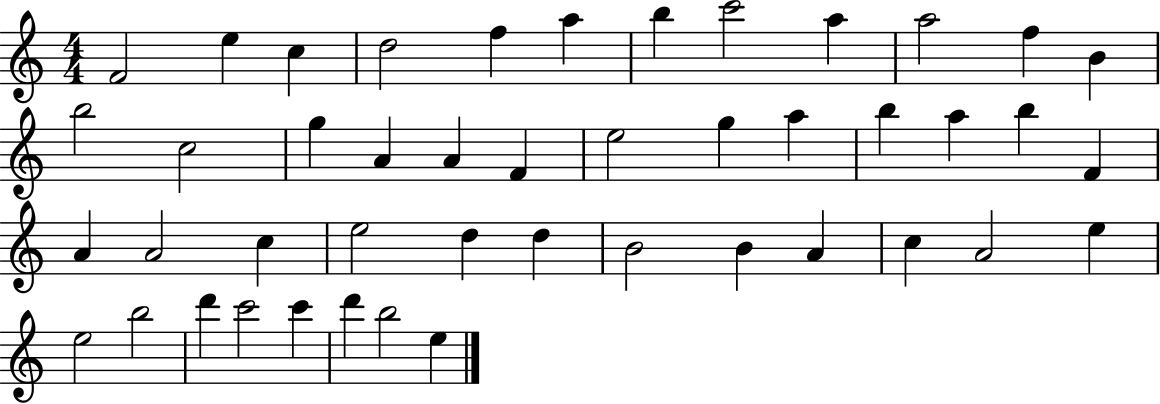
X:1
T:
M:4/4
L:1/8
K:C
F4 e2 c2 | d4 f2 a2 | b2 c'4 a2 | a4 f2 B2 |
b4 c4 | g2 A2 A2 F2 | e4 g2 a2 | b2 a2 b2 F2 |
A2 A4 c2 | e4 d2 d2 | B4 B2 A2 | c2 A4 e2 |
e4 b4 | d'2 c'4 c'2 | d'2 b4 e2 |]